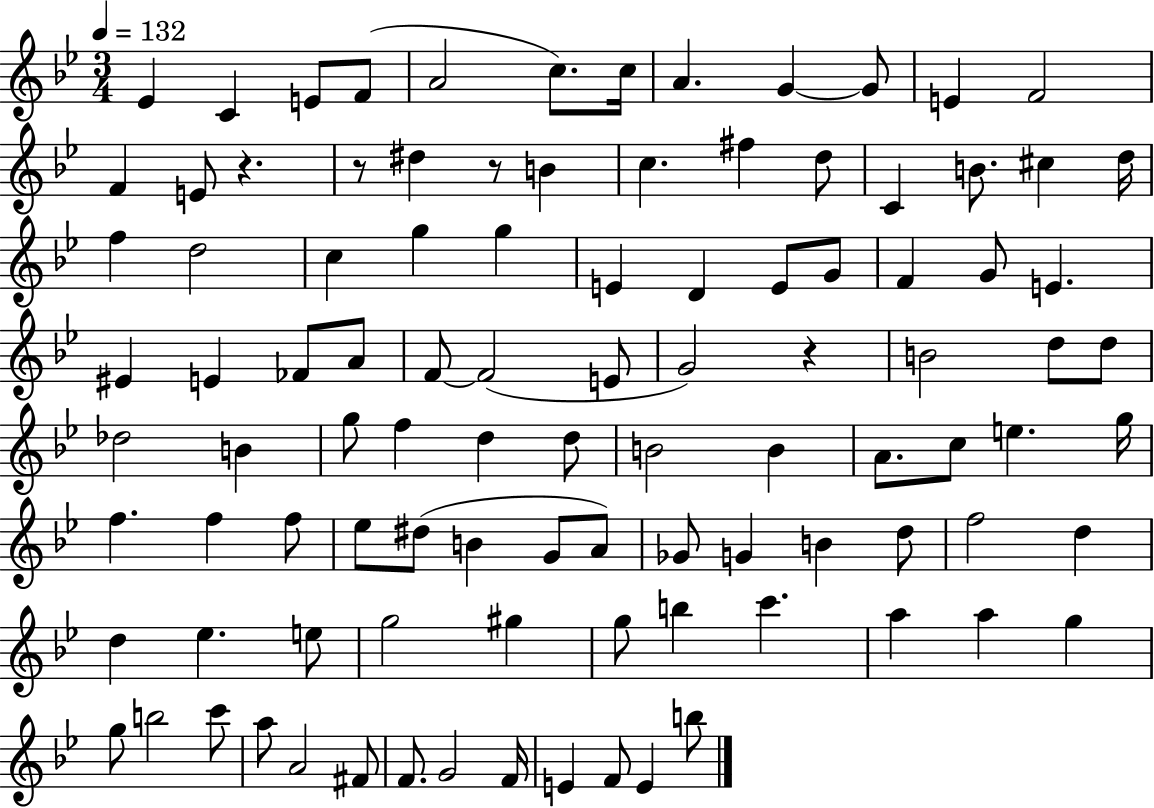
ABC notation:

X:1
T:
M:3/4
L:1/8
Q:1/4=132
K:Bb
E2 C2 =E (F | A4 c3/2) c/2 | A3 G2- G | =E2 F4 |
F2 =E z3 | z ^d2 z =B2 | c3 ^f2 d | C2 =B3/2 ^c2 d/2 |
f2 d4 | c2 g2 g2 | =E2 D2 =E G | F2 G =E3 |
^E2 =E2 _F A | F- (F4 =E | G4) z2 | =B4 d d |
_d4 =B2 | g f2 d2 d | =B4 =B2 | A3/2 c =e3 g/2 |
f3 f2 f | e (^d =B2 G A) | _G =G2 =B2 d | f4 d2 |
d2 e3 =e | g4 ^g2 | g =b2 c'3 | a2 a2 g2 |
g =b4 c' | a A4 ^F | F3/2 G4 F/2 | =E2 F =E2 =b |]